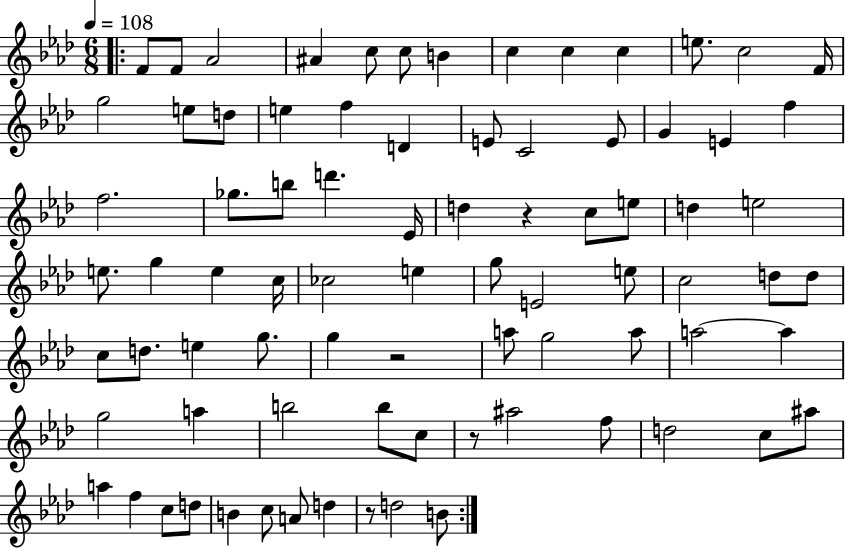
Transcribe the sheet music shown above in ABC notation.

X:1
T:
M:6/8
L:1/8
Q:1/4=108
K:Ab
|: F F A4 | ^A2 c c =B2 | c2 c2 c2 | =e3/2 c4 F/2 |
g4 =e =d | =e2 f2 =D2 | =E C4 =E | G2 =E2 f2 |
f6 | _g3/2 =b =d'3 E/2 | =d2 z2 c =e | =d2 =e4 |
=e3/2 g2 =e2 c/2 | _c4 =e2 | g =E4 =e | c4 =d =d |
c =d3/2 =e2 g3/2 | g2 z4 | =a g4 =a | =a4- =a2 |
g4 =a2 | =b4 =b c | z ^a4 f | =d4 c ^a |
=a2 f2 c =d | =B2 c =A =d2 | z =d4 =B :|